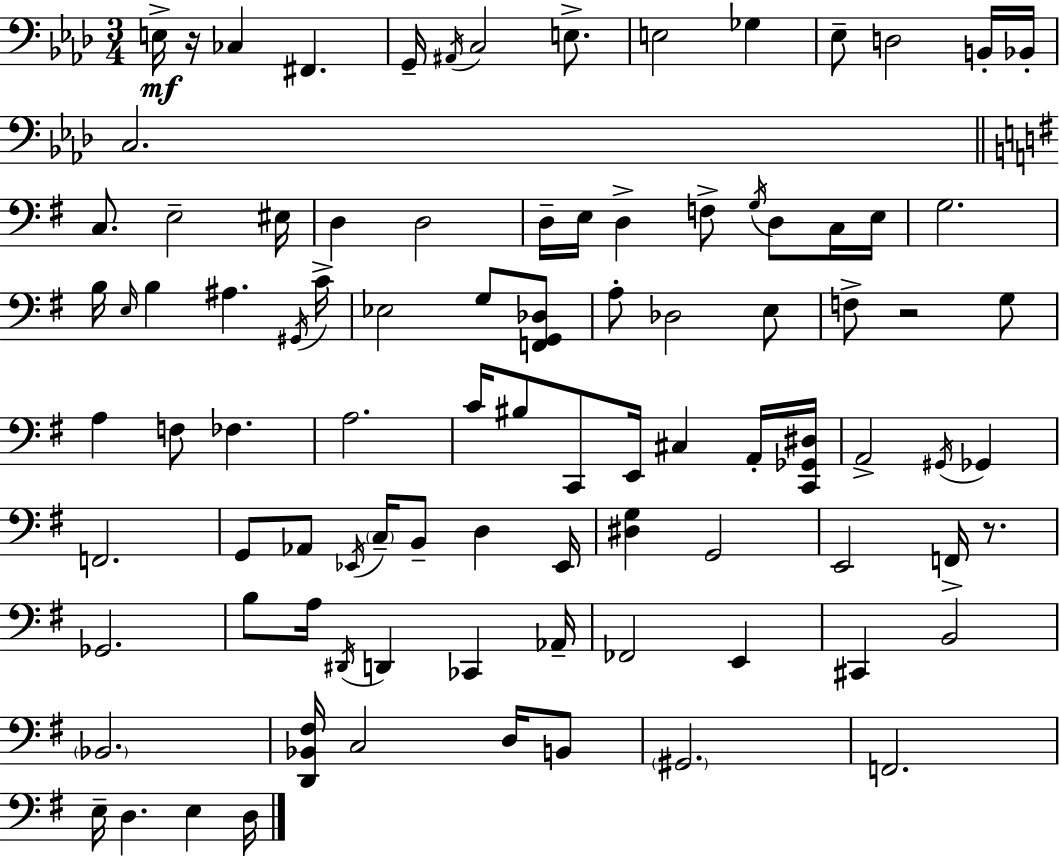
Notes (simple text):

E3/s R/s Cb3/q F#2/q. G2/s {A#2/s} C3/h E3/e. E3/h Gb3/q Eb3/e D3/h B2/s Bb2/s C3/h. C3/e. E3/h E#3/s D3/q D3/h D3/s E3/s D3/q F3/e {G3/s} D3/e C3/s E3/s G3/h. B3/s {E3/s} B3/q A#3/q. {G#2/s} C4/s Eb3/h G3/e [F2,G2,Db3]/e A3/e Db3/h E3/e F3/e R/h G3/e A3/q F3/e Fb3/q. A3/h. C4/s B#3/e C2/e E2/s C#3/q A2/s [C2,Gb2,D#3]/s A2/h {G#2/s} Gb2/q F2/h. G2/e Ab2/e {Eb2/s} C3/s B2/e D3/q Eb2/s [D#3,G3]/q G2/h E2/h F2/s R/e. Gb2/h. B3/e A3/s {D#2/s} D2/q Cb2/q Ab2/s Fb2/h E2/q C#2/q B2/h Bb2/h. [D2,Bb2,F#3]/s C3/h D3/s B2/e G#2/h. F2/h. E3/s D3/q. E3/q D3/s